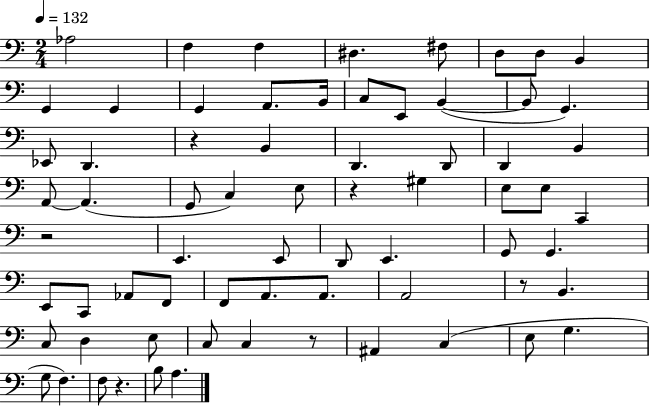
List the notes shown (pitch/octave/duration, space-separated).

Ab3/h F3/q F3/q D#3/q. F#3/e D3/e D3/e B2/q G2/q G2/q G2/q A2/e. B2/s C3/e E2/e B2/q B2/e G2/q. Eb2/e D2/q. R/q B2/q D2/q. D2/e D2/q B2/q A2/e A2/q. G2/e C3/q E3/e R/q G#3/q E3/e E3/e C2/q R/h E2/q. E2/e D2/e E2/q. G2/e G2/q. E2/e C2/e Ab2/e F2/e F2/e A2/e. A2/e. A2/h R/e B2/q. C3/e D3/q E3/e C3/e C3/q R/e A#2/q C3/q E3/e G3/q. G3/e F3/q. F3/e R/q. B3/e A3/q.